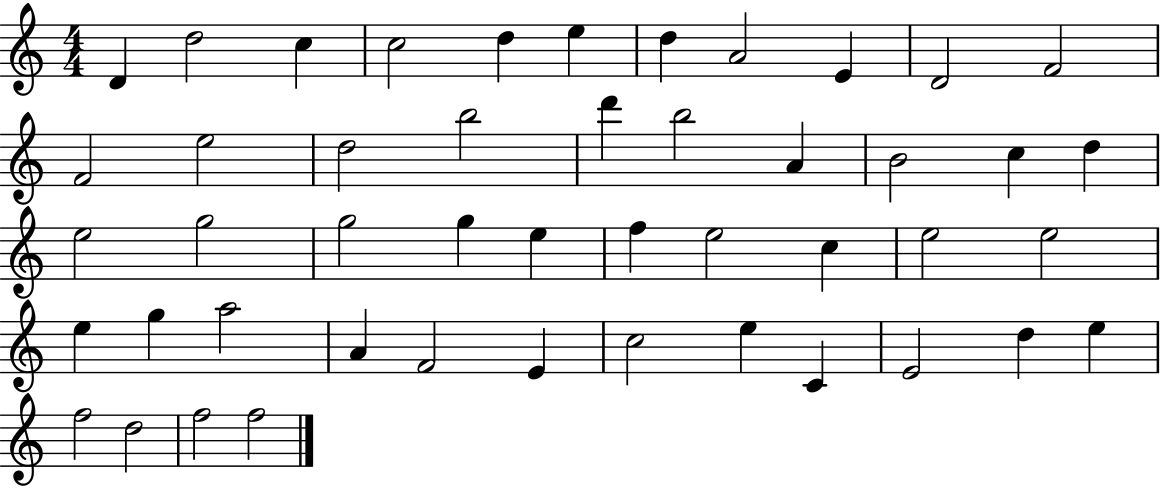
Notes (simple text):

D4/q D5/h C5/q C5/h D5/q E5/q D5/q A4/h E4/q D4/h F4/h F4/h E5/h D5/h B5/h D6/q B5/h A4/q B4/h C5/q D5/q E5/h G5/h G5/h G5/q E5/q F5/q E5/h C5/q E5/h E5/h E5/q G5/q A5/h A4/q F4/h E4/q C5/h E5/q C4/q E4/h D5/q E5/q F5/h D5/h F5/h F5/h